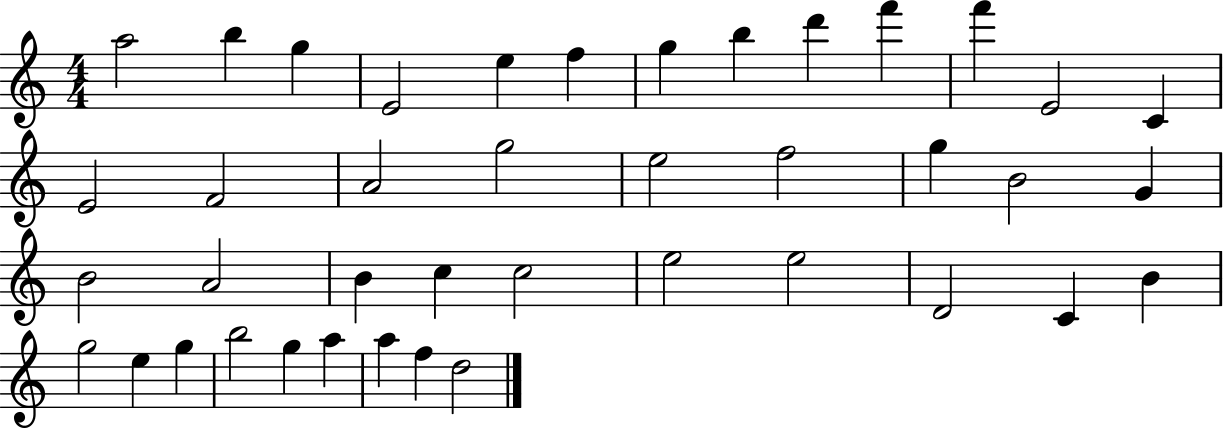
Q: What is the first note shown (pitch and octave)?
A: A5